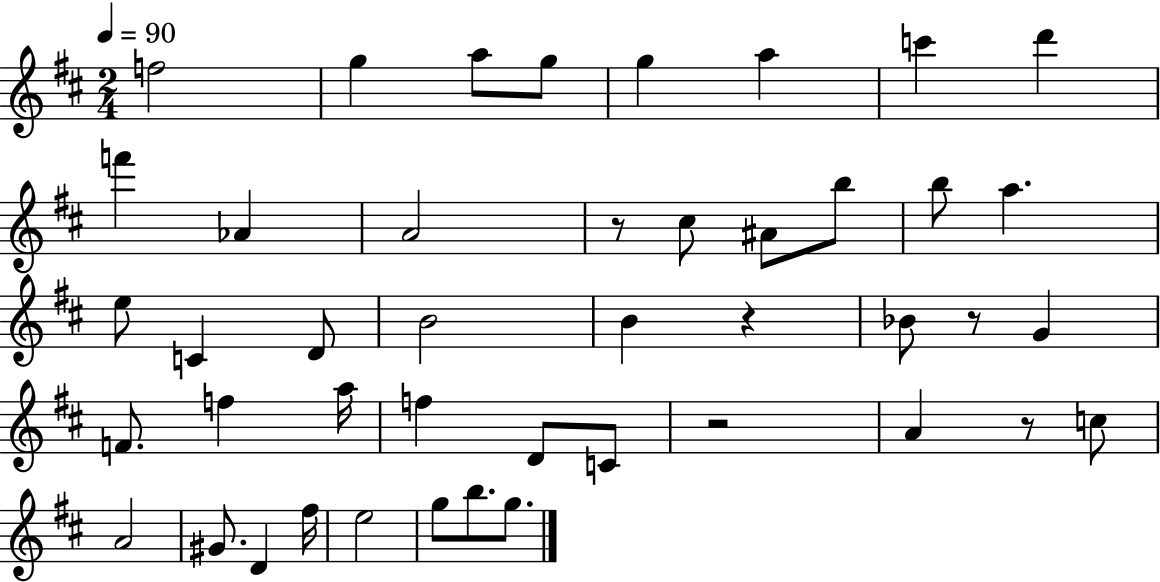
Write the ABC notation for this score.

X:1
T:
M:2/4
L:1/8
Q:1/4=90
K:D
=f4 | g2 a g | g2 a2 | =c'2 d'2 |
=f'2 _A2 | A4 | z c ^A b | b a3 |
e =C2 D | B4 | B2 z2 | _B z G2 |
=F3/2 =f2 a/2 | =f2 D =C | z4 | A2 z =c |
A4 | ^G3/2 D2 f/2 | e4 | g b3/2 g3/2 |]